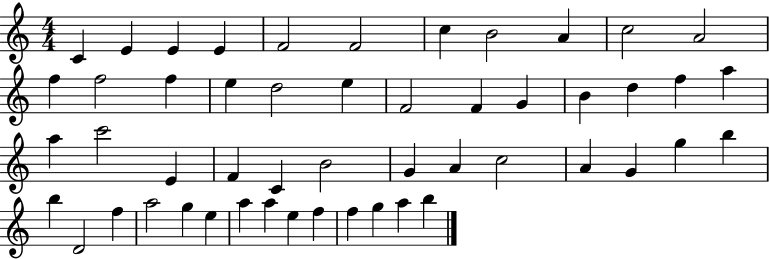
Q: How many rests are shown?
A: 0